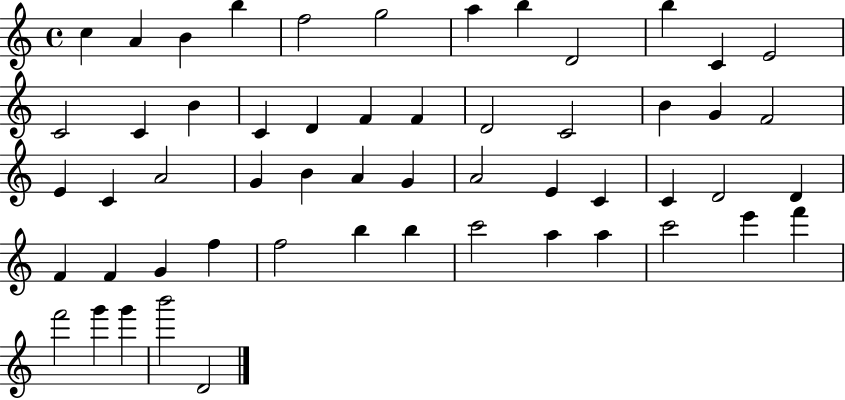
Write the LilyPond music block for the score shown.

{
  \clef treble
  \time 4/4
  \defaultTimeSignature
  \key c \major
  c''4 a'4 b'4 b''4 | f''2 g''2 | a''4 b''4 d'2 | b''4 c'4 e'2 | \break c'2 c'4 b'4 | c'4 d'4 f'4 f'4 | d'2 c'2 | b'4 g'4 f'2 | \break e'4 c'4 a'2 | g'4 b'4 a'4 g'4 | a'2 e'4 c'4 | c'4 d'2 d'4 | \break f'4 f'4 g'4 f''4 | f''2 b''4 b''4 | c'''2 a''4 a''4 | c'''2 e'''4 f'''4 | \break f'''2 g'''4 g'''4 | b'''2 d'2 | \bar "|."
}